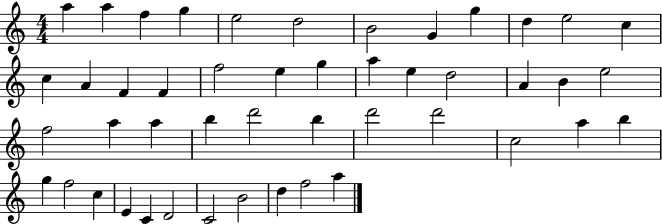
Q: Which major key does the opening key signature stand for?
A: C major